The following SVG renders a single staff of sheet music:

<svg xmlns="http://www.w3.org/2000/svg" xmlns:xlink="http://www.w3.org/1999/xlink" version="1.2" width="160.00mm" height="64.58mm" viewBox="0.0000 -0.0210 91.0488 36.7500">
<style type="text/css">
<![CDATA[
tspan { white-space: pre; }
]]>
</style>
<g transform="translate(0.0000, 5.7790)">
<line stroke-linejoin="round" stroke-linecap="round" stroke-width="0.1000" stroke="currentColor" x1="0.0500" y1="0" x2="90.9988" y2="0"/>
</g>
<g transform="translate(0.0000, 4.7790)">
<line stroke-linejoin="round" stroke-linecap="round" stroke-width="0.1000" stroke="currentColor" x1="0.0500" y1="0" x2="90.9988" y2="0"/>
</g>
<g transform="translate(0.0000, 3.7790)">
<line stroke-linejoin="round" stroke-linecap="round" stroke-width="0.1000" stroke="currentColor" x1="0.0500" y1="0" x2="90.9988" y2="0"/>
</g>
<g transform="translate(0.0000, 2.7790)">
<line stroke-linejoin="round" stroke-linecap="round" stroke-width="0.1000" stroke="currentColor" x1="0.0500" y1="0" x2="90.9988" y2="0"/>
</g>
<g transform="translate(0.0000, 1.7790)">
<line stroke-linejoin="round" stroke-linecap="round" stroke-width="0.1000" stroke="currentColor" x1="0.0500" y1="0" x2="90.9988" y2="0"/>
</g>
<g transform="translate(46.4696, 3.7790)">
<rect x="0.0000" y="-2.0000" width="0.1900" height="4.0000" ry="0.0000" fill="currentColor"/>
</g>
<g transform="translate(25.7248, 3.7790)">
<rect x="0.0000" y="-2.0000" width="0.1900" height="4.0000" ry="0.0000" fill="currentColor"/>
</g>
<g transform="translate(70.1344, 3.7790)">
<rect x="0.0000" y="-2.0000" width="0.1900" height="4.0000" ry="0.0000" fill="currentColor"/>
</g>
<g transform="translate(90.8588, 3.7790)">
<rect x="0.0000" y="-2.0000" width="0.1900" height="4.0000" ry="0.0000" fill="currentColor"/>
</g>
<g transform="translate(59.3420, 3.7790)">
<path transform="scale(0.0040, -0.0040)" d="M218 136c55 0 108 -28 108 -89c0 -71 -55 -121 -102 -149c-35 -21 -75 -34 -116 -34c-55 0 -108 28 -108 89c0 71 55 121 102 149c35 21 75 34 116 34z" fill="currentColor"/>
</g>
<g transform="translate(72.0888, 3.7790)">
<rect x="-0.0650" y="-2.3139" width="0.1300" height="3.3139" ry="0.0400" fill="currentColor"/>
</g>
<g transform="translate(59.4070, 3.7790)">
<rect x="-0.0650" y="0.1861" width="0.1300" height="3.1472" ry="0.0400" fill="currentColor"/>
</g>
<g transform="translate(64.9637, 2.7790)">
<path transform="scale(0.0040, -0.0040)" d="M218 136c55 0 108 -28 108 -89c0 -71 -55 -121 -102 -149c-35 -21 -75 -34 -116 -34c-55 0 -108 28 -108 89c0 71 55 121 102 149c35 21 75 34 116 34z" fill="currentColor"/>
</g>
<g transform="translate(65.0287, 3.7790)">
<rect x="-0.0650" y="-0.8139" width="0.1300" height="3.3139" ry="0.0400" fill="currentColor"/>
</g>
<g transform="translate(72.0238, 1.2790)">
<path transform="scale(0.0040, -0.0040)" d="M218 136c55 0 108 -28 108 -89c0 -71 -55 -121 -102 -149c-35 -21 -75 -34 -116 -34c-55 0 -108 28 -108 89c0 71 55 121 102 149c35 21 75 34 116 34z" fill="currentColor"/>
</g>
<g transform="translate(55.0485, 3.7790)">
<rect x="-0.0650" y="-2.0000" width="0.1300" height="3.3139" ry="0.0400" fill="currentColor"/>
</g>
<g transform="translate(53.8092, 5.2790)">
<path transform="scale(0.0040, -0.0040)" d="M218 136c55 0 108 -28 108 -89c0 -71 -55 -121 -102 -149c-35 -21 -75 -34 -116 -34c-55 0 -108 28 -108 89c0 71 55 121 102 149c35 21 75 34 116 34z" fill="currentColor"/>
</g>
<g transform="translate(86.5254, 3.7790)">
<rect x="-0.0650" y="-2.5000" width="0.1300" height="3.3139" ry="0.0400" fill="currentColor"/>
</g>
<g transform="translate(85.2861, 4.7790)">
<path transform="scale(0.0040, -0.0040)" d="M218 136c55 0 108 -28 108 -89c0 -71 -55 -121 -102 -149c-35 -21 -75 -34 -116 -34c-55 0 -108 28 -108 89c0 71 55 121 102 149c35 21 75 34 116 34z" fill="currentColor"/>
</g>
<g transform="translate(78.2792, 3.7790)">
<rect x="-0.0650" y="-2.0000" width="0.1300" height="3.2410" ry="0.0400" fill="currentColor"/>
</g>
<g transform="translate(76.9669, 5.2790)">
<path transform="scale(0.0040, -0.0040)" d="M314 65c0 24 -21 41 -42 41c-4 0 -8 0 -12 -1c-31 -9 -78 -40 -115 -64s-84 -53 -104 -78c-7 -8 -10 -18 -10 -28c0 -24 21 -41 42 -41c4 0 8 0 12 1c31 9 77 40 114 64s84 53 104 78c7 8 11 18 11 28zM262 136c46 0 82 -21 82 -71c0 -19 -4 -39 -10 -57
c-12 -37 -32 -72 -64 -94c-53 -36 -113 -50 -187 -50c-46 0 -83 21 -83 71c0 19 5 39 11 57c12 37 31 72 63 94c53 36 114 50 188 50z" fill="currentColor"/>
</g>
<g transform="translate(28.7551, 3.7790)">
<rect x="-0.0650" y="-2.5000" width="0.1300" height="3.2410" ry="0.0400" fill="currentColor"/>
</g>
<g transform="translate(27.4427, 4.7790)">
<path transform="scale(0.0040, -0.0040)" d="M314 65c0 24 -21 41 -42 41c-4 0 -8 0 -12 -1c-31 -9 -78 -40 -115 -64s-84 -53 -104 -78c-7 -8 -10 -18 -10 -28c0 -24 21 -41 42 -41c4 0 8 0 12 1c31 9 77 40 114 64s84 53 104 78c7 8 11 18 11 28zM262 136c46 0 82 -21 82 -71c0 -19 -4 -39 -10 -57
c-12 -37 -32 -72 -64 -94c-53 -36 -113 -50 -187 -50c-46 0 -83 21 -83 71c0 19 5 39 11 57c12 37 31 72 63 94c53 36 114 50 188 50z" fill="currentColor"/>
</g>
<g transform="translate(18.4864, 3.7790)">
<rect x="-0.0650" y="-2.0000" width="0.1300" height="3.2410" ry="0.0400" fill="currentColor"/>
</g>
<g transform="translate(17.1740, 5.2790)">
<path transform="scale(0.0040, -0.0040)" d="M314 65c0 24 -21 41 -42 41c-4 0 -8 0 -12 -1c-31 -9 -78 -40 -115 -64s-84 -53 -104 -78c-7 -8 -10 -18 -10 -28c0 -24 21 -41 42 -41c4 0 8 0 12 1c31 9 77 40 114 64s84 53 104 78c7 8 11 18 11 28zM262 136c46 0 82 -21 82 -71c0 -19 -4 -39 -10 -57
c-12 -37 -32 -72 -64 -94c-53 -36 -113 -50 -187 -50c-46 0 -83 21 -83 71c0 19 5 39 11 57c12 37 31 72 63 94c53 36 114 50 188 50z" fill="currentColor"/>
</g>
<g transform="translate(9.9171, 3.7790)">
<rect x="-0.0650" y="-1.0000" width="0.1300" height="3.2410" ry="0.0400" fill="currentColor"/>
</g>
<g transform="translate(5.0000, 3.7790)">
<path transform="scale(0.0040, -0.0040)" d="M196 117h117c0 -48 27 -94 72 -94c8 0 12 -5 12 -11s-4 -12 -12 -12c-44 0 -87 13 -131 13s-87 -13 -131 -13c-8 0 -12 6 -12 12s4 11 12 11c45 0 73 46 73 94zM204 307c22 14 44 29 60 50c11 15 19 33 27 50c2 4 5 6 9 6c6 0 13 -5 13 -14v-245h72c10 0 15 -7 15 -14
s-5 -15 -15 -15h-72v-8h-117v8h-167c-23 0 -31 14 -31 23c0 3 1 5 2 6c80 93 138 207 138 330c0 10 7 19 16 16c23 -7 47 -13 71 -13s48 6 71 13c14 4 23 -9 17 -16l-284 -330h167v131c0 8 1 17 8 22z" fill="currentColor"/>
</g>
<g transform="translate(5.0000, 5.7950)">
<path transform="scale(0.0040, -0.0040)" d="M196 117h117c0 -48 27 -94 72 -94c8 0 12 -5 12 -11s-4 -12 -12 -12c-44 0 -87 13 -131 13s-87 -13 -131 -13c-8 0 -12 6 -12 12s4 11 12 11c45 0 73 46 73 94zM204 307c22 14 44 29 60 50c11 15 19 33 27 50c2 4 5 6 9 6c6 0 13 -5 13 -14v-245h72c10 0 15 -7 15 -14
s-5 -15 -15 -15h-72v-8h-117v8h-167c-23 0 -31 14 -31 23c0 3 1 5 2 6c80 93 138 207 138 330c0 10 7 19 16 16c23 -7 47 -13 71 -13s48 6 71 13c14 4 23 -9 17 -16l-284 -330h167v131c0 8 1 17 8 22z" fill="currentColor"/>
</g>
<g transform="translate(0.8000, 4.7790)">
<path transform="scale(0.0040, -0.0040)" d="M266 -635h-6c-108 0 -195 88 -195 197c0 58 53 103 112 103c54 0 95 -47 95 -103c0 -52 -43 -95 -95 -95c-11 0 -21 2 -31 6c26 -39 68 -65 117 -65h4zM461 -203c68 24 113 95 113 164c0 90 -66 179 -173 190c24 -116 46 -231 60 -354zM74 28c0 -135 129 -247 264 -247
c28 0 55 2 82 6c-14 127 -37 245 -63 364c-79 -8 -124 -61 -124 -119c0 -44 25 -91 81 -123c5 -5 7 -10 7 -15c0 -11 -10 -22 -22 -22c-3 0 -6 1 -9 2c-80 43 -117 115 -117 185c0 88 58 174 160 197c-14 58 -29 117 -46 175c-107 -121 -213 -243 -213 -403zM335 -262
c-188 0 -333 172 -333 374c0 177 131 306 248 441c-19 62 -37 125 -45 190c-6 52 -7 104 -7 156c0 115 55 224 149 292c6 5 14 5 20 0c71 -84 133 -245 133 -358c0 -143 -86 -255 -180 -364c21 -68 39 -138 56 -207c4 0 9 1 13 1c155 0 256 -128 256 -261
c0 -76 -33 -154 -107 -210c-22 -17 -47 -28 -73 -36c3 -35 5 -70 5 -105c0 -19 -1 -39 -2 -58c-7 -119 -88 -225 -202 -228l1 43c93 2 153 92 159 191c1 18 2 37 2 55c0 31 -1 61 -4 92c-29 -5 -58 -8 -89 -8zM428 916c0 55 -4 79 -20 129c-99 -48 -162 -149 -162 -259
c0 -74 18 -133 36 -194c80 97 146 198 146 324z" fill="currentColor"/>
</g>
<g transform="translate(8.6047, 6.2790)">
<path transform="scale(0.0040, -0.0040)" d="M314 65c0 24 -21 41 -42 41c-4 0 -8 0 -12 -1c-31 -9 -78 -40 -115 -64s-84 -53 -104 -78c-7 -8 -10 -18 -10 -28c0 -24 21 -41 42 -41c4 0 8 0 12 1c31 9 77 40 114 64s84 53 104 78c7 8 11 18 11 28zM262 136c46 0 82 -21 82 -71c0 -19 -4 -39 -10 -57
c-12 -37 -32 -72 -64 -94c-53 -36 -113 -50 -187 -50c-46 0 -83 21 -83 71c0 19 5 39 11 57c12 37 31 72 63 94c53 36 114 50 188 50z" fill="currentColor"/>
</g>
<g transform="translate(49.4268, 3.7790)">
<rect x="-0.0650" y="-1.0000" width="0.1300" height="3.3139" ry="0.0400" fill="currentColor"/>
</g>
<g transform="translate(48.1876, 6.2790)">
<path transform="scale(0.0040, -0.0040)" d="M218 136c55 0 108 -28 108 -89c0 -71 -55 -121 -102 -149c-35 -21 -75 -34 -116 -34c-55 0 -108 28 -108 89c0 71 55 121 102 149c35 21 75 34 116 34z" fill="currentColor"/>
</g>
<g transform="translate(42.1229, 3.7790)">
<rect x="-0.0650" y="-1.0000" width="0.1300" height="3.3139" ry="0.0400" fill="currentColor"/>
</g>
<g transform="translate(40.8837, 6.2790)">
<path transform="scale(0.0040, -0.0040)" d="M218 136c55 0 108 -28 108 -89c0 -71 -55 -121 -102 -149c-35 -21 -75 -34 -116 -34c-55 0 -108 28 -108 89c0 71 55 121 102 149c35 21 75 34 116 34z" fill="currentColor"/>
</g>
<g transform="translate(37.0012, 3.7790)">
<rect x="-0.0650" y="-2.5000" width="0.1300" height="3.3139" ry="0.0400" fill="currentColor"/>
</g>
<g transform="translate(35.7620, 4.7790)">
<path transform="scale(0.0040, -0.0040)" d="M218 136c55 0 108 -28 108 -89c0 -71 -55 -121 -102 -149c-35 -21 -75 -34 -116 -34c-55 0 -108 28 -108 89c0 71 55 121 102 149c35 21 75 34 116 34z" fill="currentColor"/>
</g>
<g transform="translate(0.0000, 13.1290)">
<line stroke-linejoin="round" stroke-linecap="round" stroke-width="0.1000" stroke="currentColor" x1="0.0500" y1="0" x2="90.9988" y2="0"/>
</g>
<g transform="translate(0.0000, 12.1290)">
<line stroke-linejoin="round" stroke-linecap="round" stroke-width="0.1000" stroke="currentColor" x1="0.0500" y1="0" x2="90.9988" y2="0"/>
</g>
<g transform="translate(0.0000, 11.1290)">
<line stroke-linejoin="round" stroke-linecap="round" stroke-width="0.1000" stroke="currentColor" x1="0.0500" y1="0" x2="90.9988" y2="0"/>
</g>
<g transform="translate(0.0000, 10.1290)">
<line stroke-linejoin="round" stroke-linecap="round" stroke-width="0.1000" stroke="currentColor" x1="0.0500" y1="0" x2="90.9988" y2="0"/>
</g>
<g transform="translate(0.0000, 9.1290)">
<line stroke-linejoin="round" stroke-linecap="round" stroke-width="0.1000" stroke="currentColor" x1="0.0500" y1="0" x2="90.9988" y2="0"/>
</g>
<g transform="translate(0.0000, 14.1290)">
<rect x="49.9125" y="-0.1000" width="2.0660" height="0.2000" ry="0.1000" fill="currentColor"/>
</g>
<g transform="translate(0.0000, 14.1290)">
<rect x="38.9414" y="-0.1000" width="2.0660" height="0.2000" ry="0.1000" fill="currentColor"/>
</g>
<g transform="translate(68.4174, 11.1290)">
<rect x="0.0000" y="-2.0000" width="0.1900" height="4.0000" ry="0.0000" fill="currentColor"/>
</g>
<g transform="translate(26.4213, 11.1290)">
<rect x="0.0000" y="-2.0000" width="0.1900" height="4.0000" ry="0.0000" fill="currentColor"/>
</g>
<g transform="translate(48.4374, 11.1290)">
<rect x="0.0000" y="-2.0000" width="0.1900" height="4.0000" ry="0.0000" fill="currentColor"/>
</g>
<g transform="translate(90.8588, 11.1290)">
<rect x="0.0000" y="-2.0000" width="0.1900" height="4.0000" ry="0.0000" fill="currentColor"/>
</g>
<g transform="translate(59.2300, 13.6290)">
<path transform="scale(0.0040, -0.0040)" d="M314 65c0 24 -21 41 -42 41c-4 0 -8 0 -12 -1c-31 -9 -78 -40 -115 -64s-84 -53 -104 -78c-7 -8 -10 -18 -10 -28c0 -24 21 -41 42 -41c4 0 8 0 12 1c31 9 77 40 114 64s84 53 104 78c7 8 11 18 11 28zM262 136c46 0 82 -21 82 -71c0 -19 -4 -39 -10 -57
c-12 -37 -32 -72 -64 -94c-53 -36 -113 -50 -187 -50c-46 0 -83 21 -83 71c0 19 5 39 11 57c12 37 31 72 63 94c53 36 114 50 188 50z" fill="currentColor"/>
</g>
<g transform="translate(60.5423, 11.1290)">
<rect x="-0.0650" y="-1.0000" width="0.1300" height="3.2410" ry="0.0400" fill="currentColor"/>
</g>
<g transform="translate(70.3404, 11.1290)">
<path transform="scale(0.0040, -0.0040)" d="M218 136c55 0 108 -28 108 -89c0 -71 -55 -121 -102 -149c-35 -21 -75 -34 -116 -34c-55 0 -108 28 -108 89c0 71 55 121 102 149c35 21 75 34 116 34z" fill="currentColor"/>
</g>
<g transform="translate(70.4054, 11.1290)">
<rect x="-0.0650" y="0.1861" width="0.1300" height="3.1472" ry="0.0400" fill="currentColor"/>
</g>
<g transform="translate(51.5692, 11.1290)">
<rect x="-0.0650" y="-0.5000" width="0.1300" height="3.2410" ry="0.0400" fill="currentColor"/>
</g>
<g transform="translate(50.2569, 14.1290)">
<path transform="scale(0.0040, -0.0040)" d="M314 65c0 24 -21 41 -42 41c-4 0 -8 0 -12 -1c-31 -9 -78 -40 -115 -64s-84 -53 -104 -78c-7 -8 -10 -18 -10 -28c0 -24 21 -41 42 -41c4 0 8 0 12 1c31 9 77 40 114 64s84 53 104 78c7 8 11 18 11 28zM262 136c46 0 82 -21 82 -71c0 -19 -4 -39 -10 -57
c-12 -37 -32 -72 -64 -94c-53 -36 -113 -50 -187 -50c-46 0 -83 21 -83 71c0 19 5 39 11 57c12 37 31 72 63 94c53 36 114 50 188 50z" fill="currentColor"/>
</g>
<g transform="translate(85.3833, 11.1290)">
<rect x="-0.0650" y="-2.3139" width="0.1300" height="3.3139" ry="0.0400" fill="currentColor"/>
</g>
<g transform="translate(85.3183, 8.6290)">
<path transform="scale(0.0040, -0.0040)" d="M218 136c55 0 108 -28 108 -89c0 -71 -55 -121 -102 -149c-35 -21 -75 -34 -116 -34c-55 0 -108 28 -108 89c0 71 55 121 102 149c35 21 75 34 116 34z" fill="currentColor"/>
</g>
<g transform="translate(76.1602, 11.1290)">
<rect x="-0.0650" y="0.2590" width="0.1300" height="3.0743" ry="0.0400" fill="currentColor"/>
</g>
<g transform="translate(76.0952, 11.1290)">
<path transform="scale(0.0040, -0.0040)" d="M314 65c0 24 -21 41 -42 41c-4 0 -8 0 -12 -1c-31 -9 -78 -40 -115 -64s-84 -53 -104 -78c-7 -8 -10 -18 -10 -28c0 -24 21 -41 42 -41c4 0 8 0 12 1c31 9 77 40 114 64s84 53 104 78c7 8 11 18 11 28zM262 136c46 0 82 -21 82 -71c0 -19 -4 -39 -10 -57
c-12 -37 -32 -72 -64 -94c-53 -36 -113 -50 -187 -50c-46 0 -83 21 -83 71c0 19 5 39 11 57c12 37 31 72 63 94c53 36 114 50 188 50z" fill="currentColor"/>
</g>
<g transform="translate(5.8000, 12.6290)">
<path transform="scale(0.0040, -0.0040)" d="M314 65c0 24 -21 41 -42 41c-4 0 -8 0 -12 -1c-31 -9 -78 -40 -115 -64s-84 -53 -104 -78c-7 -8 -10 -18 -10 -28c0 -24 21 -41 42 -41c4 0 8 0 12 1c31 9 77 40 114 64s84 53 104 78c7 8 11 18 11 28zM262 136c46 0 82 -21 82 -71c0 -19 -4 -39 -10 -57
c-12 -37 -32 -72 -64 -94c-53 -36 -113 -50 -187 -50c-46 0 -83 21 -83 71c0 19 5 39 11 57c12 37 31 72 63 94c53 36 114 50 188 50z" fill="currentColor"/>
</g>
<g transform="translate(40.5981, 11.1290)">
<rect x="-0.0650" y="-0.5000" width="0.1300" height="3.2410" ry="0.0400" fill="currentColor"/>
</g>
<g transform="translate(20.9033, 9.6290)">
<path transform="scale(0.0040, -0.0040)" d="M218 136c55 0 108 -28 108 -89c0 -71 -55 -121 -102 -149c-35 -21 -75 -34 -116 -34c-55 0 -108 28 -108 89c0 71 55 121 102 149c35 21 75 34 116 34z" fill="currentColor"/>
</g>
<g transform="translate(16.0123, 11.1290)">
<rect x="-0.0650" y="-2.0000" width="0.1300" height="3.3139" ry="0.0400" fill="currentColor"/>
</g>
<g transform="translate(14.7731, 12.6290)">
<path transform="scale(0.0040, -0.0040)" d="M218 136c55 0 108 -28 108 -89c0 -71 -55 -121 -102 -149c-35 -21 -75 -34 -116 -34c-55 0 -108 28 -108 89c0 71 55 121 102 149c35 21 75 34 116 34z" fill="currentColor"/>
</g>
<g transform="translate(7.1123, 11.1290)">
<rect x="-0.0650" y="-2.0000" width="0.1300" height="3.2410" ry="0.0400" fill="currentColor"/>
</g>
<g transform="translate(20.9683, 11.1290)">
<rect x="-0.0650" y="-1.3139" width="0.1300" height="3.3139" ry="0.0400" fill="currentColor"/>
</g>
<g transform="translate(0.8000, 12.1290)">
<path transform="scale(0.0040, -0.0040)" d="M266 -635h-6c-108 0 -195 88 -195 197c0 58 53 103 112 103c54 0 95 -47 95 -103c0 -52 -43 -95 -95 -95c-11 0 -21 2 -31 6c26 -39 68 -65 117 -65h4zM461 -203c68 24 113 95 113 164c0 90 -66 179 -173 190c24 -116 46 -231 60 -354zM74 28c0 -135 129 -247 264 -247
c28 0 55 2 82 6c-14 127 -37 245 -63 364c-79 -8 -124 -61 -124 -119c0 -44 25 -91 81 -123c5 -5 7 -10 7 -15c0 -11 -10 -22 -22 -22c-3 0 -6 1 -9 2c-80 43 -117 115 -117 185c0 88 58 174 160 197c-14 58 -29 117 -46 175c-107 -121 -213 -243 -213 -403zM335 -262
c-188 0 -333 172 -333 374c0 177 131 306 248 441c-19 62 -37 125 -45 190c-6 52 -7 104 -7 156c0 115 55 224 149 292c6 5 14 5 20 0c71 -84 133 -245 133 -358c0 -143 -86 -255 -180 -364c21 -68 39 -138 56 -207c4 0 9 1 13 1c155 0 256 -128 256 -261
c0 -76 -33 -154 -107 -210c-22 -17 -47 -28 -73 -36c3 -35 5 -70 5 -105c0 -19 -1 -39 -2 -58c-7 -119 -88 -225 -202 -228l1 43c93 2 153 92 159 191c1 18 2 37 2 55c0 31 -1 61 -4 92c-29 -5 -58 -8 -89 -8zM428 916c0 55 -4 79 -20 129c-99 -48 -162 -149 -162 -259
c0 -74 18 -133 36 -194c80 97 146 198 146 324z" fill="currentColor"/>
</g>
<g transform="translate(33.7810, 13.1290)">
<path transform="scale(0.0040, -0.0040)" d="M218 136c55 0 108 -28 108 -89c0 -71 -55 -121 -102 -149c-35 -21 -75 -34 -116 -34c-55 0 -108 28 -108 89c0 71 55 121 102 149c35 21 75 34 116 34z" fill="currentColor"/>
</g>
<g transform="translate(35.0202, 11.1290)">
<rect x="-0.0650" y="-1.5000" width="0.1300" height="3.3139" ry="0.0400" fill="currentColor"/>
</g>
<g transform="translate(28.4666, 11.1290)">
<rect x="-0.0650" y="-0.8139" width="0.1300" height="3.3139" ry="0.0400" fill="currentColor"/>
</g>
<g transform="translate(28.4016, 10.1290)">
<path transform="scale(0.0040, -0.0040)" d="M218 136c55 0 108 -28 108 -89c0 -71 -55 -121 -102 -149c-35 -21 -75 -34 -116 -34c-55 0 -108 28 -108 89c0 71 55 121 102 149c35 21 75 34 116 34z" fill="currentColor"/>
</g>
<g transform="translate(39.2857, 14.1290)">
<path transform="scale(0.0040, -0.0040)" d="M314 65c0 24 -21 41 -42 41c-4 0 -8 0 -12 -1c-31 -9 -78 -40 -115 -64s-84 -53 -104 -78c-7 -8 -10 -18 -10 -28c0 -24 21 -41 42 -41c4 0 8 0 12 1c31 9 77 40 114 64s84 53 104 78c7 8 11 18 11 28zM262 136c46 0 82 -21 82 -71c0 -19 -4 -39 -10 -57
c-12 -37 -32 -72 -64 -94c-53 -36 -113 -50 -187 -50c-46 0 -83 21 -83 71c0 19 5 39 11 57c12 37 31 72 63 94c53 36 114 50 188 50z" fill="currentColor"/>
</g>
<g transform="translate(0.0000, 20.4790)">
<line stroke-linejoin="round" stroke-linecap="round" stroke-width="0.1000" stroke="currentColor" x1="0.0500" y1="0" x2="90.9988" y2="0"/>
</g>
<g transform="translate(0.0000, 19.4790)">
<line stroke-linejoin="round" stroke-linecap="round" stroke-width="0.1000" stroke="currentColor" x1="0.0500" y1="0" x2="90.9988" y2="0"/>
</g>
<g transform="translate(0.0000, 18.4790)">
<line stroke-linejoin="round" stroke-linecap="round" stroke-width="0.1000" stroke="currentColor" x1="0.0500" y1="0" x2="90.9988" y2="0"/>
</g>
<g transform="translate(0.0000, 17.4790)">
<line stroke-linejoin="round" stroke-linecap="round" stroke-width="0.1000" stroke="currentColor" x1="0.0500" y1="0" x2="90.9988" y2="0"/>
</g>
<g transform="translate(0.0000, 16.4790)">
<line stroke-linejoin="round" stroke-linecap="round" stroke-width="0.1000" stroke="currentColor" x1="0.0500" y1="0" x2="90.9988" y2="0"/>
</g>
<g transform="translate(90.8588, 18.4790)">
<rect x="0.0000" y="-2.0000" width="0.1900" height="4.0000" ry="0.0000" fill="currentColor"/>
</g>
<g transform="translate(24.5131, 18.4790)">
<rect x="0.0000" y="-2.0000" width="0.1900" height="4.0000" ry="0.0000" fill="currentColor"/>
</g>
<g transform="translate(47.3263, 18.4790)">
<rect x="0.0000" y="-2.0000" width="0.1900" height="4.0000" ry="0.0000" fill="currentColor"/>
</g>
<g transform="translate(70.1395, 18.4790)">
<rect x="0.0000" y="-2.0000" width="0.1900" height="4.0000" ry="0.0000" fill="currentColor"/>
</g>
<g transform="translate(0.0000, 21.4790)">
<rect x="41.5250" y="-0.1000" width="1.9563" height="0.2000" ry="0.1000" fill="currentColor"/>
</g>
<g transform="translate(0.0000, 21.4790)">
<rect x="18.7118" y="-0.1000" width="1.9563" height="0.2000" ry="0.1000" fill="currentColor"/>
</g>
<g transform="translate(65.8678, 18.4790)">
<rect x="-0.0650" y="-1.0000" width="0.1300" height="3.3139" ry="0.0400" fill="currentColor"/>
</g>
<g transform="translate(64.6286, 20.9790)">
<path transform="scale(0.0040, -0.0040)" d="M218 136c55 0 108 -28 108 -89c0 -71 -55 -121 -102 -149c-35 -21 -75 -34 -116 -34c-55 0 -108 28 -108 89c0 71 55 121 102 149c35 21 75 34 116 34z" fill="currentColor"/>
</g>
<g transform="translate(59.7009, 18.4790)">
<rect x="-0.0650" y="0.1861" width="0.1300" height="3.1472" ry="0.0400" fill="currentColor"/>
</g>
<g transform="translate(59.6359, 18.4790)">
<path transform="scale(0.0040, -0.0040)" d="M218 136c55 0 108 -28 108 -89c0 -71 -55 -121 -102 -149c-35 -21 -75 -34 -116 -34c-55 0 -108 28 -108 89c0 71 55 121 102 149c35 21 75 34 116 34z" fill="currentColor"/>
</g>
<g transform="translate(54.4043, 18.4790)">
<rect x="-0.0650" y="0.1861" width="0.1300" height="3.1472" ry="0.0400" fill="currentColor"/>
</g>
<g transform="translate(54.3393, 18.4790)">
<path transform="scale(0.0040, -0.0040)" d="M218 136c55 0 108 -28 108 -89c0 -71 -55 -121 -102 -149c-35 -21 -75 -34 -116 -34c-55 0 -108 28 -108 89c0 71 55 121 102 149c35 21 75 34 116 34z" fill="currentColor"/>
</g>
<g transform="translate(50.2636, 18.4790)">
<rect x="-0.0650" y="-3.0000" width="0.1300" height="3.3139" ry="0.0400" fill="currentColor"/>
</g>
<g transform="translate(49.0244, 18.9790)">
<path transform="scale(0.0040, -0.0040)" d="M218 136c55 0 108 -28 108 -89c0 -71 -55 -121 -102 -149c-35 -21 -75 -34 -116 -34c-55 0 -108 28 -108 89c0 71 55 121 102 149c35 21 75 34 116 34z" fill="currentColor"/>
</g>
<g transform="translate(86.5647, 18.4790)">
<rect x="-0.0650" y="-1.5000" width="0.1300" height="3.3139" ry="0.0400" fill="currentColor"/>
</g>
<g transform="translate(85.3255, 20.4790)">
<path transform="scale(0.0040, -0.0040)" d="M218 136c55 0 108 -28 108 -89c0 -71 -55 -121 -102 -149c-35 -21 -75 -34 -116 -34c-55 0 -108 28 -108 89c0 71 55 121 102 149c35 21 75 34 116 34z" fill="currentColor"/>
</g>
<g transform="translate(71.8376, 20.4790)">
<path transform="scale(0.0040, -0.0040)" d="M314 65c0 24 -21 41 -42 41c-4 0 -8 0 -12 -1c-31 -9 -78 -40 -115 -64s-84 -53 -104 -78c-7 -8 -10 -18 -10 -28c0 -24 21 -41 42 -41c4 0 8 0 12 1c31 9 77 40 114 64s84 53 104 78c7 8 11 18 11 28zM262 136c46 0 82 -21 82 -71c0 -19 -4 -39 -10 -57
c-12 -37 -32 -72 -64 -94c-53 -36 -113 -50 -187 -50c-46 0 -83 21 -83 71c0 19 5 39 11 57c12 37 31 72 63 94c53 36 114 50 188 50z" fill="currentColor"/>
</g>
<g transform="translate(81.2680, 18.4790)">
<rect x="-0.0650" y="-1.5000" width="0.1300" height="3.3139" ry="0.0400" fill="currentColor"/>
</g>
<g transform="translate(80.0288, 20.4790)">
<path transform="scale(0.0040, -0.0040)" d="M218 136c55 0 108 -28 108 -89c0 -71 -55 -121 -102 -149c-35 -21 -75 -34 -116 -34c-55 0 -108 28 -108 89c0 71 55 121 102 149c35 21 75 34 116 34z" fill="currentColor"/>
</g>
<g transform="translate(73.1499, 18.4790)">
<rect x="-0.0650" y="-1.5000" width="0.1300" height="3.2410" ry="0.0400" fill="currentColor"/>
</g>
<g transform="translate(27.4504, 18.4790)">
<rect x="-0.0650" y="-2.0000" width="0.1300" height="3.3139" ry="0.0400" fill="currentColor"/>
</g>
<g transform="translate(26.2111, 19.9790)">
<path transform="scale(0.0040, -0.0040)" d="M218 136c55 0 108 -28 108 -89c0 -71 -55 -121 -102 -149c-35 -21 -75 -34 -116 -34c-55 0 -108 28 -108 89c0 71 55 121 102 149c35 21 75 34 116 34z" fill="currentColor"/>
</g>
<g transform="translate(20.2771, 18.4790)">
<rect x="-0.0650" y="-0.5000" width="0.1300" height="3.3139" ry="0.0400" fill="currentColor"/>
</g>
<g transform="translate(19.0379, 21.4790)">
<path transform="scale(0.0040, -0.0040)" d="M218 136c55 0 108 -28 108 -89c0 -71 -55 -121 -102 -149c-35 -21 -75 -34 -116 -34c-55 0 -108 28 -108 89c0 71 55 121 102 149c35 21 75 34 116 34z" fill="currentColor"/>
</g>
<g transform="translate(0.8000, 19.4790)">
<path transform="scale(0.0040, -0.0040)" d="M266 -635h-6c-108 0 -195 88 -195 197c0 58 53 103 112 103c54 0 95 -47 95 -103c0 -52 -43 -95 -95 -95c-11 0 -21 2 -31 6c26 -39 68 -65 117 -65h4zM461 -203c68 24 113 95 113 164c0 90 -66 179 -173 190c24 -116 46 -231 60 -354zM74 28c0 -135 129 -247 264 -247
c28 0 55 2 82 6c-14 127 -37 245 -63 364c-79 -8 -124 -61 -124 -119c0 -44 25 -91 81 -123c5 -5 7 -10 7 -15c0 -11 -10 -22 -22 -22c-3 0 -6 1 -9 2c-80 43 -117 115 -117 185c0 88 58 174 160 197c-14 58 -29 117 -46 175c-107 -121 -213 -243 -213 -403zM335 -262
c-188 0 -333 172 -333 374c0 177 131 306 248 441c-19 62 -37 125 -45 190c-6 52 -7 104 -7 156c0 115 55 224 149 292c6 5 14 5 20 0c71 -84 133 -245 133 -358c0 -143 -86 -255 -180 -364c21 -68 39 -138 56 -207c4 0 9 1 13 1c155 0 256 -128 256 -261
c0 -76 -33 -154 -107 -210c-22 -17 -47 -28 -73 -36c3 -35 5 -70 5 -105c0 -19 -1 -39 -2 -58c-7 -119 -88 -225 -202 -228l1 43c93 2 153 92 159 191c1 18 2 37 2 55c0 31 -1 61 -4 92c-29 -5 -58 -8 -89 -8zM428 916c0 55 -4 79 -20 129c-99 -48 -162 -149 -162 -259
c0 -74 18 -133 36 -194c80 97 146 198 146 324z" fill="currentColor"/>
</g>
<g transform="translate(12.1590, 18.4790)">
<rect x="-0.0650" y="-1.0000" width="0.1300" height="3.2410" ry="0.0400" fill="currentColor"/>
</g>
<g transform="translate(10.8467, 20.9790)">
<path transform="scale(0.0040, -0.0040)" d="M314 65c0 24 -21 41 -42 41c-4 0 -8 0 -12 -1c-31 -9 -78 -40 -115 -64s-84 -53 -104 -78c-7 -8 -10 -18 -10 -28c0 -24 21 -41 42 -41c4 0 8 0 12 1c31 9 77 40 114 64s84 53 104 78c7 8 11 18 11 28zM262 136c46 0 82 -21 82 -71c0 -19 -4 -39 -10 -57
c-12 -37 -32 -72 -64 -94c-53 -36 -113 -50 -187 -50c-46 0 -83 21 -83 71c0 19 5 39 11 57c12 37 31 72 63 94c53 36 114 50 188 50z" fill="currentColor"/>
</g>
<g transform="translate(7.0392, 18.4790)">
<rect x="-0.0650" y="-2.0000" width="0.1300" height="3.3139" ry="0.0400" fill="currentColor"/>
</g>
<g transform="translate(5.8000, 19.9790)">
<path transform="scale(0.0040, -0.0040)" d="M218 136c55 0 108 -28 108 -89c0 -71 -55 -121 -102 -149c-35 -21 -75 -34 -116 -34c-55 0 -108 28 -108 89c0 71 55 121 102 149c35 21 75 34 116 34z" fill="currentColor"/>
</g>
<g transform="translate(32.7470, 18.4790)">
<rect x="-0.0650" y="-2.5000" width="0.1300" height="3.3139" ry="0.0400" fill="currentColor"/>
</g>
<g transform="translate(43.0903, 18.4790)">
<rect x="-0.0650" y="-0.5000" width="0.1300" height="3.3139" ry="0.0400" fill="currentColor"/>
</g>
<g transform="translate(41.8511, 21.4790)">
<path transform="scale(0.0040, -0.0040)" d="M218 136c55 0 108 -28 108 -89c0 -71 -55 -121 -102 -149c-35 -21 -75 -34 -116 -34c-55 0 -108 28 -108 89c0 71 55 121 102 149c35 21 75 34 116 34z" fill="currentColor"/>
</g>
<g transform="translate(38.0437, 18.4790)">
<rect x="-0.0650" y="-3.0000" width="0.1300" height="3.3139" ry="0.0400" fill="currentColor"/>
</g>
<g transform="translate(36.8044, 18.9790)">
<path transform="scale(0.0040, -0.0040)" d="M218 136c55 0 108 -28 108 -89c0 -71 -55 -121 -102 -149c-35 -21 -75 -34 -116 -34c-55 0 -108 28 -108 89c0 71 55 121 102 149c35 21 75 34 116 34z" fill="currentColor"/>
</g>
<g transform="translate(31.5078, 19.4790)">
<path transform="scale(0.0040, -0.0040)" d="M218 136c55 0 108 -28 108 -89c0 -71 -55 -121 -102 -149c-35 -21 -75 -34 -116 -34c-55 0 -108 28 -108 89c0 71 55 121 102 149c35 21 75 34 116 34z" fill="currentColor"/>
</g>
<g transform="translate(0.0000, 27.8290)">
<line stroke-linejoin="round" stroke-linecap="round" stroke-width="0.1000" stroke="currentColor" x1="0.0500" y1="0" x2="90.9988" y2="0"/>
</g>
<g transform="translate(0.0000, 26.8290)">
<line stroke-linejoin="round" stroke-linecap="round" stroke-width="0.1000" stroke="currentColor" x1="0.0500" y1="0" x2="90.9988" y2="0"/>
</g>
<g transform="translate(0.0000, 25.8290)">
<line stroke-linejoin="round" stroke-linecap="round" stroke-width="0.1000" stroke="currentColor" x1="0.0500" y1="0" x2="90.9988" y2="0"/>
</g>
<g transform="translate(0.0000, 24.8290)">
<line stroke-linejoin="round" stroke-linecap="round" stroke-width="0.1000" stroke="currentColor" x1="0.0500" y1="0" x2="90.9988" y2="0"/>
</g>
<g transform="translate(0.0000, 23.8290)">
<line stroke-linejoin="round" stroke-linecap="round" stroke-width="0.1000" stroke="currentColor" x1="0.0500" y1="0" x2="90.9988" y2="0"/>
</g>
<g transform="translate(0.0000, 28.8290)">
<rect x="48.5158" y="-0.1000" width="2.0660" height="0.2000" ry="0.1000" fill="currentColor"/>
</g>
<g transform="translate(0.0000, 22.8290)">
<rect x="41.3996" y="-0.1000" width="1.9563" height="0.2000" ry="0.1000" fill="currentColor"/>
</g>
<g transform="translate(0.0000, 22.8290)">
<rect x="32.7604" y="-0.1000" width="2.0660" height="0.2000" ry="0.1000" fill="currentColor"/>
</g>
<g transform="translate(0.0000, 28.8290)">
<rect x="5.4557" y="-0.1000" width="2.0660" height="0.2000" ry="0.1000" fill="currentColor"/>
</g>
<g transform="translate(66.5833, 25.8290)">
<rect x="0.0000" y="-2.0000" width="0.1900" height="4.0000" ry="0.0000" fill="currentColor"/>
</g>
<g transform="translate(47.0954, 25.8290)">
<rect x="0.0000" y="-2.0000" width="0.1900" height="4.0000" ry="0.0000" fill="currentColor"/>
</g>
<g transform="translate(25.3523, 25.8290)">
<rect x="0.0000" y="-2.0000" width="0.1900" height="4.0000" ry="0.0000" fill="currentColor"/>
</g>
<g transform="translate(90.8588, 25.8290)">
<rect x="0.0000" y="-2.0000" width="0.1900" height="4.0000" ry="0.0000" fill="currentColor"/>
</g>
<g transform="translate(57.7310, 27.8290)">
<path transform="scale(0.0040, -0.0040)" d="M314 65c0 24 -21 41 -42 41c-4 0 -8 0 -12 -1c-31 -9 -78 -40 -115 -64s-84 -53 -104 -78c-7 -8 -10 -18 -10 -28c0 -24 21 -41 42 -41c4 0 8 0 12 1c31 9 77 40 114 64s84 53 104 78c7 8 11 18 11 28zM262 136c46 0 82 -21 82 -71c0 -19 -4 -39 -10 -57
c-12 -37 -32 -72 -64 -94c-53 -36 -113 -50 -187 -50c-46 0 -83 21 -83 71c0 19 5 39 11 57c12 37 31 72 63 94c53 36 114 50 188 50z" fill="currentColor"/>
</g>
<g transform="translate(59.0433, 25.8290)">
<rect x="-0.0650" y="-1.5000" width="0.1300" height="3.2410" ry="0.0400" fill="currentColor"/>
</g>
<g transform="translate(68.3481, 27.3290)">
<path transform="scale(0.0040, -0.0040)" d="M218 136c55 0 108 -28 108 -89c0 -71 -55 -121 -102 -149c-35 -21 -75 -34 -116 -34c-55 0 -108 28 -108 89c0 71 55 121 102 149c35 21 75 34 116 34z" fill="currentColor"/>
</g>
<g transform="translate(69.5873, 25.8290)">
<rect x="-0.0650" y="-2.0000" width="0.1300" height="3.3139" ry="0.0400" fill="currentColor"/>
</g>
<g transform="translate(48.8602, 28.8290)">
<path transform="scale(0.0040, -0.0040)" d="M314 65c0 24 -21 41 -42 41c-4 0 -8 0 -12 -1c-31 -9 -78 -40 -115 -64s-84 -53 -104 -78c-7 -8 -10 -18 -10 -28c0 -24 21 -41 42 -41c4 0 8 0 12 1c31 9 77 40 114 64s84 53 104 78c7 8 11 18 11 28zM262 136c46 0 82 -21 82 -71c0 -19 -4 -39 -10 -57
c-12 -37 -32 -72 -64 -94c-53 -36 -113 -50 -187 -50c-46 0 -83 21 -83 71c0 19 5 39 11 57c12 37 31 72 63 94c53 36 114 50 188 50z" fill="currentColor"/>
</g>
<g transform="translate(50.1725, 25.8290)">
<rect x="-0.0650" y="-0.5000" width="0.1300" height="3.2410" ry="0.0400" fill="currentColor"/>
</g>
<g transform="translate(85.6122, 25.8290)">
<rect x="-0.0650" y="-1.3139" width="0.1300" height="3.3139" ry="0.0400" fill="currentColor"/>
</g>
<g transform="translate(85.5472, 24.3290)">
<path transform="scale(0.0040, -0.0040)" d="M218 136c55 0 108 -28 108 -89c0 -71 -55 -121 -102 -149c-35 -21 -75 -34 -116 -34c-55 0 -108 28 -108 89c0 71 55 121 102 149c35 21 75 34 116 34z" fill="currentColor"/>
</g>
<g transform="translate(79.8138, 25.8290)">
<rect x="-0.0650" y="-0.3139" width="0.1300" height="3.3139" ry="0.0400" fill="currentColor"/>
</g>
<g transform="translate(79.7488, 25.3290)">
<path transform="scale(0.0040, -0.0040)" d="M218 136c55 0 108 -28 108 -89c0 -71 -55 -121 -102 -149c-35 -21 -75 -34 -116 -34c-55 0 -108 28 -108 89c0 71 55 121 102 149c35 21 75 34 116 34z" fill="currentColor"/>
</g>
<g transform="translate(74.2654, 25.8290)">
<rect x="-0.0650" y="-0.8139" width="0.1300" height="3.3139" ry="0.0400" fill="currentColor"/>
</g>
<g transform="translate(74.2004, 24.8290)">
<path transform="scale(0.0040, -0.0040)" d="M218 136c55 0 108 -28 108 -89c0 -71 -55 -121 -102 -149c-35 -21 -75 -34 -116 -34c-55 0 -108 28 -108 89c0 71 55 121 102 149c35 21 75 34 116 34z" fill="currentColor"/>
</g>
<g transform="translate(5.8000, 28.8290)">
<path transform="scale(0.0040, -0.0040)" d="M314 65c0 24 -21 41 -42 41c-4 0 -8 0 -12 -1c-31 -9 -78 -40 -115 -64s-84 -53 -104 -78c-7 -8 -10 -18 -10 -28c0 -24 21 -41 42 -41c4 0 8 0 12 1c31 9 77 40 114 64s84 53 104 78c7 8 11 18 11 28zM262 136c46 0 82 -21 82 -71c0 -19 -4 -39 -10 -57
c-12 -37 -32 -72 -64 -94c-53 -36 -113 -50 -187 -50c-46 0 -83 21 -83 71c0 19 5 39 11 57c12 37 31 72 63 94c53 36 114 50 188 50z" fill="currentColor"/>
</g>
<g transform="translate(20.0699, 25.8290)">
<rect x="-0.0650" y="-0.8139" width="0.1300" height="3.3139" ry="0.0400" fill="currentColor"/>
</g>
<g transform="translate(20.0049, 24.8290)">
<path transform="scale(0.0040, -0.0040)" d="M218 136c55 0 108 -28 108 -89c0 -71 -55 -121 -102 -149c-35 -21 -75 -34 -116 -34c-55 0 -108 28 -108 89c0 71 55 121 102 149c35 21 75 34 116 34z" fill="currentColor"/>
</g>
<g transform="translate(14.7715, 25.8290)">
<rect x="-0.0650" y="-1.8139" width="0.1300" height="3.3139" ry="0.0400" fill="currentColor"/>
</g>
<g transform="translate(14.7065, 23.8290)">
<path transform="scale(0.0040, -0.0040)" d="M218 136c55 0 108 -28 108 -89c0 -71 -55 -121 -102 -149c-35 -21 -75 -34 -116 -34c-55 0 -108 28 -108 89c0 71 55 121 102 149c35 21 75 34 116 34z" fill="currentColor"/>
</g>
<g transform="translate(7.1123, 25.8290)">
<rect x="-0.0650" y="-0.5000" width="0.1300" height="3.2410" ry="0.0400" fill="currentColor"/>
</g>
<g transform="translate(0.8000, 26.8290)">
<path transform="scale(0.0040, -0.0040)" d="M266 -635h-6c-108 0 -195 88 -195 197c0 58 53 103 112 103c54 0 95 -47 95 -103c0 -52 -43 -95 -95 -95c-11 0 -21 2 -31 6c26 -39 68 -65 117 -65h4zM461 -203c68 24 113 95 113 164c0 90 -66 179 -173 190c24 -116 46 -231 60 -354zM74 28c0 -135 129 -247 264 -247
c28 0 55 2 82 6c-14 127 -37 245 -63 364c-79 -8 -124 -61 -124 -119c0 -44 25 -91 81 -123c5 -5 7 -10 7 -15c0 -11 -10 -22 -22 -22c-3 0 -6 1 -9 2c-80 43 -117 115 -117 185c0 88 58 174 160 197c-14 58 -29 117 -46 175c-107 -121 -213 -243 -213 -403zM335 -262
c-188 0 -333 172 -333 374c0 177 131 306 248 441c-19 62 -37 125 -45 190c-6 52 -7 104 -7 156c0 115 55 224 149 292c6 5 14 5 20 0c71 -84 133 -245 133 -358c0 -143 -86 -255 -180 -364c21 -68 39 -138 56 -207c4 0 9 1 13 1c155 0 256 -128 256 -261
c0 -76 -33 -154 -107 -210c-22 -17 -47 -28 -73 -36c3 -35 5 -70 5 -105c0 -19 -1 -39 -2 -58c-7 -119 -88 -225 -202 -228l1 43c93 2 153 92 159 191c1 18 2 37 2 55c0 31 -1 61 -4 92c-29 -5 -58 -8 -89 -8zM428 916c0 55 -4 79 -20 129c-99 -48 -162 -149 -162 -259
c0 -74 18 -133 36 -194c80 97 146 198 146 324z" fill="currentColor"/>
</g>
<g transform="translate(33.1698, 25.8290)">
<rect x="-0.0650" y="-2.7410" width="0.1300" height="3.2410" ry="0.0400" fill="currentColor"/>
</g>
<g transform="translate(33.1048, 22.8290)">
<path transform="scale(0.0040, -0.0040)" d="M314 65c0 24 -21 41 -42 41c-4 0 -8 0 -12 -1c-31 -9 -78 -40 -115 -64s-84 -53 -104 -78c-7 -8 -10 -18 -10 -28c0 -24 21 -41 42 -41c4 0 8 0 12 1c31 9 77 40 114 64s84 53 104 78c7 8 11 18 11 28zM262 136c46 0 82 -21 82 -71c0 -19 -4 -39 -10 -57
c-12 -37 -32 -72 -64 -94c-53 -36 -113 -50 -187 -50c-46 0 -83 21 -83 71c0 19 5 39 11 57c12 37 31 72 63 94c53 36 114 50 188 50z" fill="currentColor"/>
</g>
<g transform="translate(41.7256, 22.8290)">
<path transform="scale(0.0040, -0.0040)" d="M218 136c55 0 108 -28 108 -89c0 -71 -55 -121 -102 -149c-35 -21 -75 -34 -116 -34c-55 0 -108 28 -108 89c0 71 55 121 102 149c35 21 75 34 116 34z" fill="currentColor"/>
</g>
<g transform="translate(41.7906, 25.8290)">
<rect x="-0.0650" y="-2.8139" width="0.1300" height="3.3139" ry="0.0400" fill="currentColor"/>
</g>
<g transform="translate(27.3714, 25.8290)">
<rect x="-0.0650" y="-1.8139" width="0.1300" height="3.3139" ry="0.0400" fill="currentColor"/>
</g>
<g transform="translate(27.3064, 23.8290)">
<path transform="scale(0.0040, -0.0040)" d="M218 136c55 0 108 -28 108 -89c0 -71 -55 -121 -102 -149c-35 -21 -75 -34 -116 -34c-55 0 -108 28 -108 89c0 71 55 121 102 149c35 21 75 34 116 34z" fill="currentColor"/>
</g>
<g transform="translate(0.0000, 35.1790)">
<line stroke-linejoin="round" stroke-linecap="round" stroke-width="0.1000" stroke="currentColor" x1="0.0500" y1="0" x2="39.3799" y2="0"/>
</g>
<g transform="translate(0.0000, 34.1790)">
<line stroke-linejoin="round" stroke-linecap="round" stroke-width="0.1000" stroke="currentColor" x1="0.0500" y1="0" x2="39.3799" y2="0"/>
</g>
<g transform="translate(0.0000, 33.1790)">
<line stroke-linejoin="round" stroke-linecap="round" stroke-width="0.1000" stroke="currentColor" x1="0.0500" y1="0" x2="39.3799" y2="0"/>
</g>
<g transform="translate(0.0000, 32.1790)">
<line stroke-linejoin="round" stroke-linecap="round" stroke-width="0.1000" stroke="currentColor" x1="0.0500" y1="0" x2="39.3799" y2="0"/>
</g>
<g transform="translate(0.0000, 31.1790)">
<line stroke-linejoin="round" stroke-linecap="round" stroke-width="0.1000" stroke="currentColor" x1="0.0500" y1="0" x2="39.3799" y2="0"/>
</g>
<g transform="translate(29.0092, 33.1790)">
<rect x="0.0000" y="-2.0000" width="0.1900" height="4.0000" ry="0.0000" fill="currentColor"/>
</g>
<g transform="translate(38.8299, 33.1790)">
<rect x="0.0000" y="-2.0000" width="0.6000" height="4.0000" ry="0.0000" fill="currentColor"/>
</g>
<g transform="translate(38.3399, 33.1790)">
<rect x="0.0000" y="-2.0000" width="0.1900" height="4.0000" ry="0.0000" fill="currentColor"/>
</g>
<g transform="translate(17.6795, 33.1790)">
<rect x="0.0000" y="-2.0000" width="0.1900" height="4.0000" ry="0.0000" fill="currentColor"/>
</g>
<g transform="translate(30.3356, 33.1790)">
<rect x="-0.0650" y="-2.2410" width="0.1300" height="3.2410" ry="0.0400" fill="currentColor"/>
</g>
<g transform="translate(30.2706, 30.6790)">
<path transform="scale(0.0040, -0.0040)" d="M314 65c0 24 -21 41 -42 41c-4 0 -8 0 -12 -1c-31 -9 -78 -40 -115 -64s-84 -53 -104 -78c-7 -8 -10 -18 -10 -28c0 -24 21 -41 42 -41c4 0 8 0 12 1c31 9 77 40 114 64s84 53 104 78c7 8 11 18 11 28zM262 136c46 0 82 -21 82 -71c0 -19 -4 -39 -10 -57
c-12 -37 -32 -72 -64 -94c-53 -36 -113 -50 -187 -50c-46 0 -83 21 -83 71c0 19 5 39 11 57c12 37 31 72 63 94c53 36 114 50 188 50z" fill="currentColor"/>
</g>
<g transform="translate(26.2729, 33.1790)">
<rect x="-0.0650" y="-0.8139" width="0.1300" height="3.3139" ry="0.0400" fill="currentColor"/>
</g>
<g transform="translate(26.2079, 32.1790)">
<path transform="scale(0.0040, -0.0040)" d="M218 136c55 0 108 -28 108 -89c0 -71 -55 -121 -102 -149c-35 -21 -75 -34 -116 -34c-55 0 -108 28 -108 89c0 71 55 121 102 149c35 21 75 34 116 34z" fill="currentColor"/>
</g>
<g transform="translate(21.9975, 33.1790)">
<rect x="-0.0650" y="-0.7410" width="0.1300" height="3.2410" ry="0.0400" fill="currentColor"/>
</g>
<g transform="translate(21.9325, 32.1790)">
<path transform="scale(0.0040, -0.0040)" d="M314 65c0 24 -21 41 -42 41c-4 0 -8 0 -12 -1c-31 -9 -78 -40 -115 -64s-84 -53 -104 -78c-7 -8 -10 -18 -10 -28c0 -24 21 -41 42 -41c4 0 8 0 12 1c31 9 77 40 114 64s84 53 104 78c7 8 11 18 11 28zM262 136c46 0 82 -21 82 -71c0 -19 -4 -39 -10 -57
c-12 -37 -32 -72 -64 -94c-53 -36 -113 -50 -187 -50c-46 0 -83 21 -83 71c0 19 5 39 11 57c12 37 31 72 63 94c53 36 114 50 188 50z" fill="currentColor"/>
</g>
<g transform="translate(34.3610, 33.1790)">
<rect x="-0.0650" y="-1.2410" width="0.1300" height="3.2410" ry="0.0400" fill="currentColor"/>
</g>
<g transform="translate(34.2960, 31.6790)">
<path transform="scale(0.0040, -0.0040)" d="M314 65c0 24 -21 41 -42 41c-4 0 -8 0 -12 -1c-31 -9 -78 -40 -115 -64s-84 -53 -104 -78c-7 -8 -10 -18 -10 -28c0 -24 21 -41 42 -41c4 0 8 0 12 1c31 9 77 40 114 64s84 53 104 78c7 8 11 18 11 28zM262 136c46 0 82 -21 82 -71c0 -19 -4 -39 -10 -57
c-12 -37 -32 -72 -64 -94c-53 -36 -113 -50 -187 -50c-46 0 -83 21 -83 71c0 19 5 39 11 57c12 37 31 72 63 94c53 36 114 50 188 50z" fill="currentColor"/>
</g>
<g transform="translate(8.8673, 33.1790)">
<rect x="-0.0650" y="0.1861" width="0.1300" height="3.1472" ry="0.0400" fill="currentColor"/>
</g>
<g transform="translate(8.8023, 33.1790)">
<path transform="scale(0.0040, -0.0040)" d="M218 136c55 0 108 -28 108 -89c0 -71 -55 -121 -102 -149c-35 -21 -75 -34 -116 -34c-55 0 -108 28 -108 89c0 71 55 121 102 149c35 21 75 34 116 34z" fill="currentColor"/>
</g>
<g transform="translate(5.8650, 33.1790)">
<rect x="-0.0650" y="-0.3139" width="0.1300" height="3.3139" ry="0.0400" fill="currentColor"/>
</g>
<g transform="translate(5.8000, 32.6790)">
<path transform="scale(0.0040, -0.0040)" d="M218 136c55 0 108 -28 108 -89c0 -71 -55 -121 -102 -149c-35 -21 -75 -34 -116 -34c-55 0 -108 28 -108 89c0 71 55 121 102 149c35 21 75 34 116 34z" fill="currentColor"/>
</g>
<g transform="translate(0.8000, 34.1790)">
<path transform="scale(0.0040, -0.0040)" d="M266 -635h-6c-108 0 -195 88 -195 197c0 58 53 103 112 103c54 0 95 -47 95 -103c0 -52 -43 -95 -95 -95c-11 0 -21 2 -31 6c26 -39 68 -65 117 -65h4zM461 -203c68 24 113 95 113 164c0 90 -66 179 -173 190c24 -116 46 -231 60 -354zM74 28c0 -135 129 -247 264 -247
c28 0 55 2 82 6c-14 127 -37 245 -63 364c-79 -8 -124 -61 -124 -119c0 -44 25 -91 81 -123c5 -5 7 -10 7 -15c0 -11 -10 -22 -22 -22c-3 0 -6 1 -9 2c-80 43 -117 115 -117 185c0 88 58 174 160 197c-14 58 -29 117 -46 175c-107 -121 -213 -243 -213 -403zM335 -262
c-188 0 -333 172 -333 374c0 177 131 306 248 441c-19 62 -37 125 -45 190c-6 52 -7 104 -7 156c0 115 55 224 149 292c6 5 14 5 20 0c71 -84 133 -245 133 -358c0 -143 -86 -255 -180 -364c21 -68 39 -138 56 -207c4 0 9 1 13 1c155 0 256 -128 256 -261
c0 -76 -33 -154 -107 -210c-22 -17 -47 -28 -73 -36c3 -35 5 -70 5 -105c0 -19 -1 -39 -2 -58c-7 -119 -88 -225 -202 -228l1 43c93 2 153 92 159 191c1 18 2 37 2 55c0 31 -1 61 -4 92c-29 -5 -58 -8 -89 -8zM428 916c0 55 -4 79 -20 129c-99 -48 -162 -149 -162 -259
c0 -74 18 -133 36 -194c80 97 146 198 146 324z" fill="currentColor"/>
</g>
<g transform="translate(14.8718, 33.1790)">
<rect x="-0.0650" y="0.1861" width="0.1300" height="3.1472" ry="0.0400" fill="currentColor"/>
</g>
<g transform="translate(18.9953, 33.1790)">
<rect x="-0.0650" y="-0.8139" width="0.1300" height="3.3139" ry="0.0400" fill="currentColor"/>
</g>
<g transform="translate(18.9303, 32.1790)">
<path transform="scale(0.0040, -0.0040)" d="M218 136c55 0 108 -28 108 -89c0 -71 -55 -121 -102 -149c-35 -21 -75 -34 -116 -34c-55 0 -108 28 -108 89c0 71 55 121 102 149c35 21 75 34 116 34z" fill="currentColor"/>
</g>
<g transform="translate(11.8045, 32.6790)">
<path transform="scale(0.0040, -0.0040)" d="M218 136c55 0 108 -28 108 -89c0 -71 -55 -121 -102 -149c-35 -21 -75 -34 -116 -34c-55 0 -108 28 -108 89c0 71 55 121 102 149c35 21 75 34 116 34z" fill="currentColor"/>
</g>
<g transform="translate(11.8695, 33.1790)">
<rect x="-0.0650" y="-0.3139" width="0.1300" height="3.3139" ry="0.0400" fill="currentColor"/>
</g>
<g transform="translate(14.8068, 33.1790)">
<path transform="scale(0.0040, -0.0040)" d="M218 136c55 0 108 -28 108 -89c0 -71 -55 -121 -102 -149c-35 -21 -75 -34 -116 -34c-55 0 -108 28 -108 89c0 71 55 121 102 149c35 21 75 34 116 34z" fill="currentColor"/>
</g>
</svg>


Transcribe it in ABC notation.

X:1
T:
M:4/4
L:1/8
K:C
D4 F4 | G4 G2 D2 | D2 F2 B2 d2 | g2 F4 G2 |
F4 F2 e2 | d2 E2 C4 | C4 D4 | B2 B4 g2 |
F2 D4 C2 | F2 G2 A2 C2 | A2 B2 B2 D2 | E4 E2 E2 |
C4 f2 d2 | f2 a4 a2 | C4 E4 | F2 d2 c2 e2 |
c2 B2 c2 B2 | d2 d4 d2 | g4 e4 |]